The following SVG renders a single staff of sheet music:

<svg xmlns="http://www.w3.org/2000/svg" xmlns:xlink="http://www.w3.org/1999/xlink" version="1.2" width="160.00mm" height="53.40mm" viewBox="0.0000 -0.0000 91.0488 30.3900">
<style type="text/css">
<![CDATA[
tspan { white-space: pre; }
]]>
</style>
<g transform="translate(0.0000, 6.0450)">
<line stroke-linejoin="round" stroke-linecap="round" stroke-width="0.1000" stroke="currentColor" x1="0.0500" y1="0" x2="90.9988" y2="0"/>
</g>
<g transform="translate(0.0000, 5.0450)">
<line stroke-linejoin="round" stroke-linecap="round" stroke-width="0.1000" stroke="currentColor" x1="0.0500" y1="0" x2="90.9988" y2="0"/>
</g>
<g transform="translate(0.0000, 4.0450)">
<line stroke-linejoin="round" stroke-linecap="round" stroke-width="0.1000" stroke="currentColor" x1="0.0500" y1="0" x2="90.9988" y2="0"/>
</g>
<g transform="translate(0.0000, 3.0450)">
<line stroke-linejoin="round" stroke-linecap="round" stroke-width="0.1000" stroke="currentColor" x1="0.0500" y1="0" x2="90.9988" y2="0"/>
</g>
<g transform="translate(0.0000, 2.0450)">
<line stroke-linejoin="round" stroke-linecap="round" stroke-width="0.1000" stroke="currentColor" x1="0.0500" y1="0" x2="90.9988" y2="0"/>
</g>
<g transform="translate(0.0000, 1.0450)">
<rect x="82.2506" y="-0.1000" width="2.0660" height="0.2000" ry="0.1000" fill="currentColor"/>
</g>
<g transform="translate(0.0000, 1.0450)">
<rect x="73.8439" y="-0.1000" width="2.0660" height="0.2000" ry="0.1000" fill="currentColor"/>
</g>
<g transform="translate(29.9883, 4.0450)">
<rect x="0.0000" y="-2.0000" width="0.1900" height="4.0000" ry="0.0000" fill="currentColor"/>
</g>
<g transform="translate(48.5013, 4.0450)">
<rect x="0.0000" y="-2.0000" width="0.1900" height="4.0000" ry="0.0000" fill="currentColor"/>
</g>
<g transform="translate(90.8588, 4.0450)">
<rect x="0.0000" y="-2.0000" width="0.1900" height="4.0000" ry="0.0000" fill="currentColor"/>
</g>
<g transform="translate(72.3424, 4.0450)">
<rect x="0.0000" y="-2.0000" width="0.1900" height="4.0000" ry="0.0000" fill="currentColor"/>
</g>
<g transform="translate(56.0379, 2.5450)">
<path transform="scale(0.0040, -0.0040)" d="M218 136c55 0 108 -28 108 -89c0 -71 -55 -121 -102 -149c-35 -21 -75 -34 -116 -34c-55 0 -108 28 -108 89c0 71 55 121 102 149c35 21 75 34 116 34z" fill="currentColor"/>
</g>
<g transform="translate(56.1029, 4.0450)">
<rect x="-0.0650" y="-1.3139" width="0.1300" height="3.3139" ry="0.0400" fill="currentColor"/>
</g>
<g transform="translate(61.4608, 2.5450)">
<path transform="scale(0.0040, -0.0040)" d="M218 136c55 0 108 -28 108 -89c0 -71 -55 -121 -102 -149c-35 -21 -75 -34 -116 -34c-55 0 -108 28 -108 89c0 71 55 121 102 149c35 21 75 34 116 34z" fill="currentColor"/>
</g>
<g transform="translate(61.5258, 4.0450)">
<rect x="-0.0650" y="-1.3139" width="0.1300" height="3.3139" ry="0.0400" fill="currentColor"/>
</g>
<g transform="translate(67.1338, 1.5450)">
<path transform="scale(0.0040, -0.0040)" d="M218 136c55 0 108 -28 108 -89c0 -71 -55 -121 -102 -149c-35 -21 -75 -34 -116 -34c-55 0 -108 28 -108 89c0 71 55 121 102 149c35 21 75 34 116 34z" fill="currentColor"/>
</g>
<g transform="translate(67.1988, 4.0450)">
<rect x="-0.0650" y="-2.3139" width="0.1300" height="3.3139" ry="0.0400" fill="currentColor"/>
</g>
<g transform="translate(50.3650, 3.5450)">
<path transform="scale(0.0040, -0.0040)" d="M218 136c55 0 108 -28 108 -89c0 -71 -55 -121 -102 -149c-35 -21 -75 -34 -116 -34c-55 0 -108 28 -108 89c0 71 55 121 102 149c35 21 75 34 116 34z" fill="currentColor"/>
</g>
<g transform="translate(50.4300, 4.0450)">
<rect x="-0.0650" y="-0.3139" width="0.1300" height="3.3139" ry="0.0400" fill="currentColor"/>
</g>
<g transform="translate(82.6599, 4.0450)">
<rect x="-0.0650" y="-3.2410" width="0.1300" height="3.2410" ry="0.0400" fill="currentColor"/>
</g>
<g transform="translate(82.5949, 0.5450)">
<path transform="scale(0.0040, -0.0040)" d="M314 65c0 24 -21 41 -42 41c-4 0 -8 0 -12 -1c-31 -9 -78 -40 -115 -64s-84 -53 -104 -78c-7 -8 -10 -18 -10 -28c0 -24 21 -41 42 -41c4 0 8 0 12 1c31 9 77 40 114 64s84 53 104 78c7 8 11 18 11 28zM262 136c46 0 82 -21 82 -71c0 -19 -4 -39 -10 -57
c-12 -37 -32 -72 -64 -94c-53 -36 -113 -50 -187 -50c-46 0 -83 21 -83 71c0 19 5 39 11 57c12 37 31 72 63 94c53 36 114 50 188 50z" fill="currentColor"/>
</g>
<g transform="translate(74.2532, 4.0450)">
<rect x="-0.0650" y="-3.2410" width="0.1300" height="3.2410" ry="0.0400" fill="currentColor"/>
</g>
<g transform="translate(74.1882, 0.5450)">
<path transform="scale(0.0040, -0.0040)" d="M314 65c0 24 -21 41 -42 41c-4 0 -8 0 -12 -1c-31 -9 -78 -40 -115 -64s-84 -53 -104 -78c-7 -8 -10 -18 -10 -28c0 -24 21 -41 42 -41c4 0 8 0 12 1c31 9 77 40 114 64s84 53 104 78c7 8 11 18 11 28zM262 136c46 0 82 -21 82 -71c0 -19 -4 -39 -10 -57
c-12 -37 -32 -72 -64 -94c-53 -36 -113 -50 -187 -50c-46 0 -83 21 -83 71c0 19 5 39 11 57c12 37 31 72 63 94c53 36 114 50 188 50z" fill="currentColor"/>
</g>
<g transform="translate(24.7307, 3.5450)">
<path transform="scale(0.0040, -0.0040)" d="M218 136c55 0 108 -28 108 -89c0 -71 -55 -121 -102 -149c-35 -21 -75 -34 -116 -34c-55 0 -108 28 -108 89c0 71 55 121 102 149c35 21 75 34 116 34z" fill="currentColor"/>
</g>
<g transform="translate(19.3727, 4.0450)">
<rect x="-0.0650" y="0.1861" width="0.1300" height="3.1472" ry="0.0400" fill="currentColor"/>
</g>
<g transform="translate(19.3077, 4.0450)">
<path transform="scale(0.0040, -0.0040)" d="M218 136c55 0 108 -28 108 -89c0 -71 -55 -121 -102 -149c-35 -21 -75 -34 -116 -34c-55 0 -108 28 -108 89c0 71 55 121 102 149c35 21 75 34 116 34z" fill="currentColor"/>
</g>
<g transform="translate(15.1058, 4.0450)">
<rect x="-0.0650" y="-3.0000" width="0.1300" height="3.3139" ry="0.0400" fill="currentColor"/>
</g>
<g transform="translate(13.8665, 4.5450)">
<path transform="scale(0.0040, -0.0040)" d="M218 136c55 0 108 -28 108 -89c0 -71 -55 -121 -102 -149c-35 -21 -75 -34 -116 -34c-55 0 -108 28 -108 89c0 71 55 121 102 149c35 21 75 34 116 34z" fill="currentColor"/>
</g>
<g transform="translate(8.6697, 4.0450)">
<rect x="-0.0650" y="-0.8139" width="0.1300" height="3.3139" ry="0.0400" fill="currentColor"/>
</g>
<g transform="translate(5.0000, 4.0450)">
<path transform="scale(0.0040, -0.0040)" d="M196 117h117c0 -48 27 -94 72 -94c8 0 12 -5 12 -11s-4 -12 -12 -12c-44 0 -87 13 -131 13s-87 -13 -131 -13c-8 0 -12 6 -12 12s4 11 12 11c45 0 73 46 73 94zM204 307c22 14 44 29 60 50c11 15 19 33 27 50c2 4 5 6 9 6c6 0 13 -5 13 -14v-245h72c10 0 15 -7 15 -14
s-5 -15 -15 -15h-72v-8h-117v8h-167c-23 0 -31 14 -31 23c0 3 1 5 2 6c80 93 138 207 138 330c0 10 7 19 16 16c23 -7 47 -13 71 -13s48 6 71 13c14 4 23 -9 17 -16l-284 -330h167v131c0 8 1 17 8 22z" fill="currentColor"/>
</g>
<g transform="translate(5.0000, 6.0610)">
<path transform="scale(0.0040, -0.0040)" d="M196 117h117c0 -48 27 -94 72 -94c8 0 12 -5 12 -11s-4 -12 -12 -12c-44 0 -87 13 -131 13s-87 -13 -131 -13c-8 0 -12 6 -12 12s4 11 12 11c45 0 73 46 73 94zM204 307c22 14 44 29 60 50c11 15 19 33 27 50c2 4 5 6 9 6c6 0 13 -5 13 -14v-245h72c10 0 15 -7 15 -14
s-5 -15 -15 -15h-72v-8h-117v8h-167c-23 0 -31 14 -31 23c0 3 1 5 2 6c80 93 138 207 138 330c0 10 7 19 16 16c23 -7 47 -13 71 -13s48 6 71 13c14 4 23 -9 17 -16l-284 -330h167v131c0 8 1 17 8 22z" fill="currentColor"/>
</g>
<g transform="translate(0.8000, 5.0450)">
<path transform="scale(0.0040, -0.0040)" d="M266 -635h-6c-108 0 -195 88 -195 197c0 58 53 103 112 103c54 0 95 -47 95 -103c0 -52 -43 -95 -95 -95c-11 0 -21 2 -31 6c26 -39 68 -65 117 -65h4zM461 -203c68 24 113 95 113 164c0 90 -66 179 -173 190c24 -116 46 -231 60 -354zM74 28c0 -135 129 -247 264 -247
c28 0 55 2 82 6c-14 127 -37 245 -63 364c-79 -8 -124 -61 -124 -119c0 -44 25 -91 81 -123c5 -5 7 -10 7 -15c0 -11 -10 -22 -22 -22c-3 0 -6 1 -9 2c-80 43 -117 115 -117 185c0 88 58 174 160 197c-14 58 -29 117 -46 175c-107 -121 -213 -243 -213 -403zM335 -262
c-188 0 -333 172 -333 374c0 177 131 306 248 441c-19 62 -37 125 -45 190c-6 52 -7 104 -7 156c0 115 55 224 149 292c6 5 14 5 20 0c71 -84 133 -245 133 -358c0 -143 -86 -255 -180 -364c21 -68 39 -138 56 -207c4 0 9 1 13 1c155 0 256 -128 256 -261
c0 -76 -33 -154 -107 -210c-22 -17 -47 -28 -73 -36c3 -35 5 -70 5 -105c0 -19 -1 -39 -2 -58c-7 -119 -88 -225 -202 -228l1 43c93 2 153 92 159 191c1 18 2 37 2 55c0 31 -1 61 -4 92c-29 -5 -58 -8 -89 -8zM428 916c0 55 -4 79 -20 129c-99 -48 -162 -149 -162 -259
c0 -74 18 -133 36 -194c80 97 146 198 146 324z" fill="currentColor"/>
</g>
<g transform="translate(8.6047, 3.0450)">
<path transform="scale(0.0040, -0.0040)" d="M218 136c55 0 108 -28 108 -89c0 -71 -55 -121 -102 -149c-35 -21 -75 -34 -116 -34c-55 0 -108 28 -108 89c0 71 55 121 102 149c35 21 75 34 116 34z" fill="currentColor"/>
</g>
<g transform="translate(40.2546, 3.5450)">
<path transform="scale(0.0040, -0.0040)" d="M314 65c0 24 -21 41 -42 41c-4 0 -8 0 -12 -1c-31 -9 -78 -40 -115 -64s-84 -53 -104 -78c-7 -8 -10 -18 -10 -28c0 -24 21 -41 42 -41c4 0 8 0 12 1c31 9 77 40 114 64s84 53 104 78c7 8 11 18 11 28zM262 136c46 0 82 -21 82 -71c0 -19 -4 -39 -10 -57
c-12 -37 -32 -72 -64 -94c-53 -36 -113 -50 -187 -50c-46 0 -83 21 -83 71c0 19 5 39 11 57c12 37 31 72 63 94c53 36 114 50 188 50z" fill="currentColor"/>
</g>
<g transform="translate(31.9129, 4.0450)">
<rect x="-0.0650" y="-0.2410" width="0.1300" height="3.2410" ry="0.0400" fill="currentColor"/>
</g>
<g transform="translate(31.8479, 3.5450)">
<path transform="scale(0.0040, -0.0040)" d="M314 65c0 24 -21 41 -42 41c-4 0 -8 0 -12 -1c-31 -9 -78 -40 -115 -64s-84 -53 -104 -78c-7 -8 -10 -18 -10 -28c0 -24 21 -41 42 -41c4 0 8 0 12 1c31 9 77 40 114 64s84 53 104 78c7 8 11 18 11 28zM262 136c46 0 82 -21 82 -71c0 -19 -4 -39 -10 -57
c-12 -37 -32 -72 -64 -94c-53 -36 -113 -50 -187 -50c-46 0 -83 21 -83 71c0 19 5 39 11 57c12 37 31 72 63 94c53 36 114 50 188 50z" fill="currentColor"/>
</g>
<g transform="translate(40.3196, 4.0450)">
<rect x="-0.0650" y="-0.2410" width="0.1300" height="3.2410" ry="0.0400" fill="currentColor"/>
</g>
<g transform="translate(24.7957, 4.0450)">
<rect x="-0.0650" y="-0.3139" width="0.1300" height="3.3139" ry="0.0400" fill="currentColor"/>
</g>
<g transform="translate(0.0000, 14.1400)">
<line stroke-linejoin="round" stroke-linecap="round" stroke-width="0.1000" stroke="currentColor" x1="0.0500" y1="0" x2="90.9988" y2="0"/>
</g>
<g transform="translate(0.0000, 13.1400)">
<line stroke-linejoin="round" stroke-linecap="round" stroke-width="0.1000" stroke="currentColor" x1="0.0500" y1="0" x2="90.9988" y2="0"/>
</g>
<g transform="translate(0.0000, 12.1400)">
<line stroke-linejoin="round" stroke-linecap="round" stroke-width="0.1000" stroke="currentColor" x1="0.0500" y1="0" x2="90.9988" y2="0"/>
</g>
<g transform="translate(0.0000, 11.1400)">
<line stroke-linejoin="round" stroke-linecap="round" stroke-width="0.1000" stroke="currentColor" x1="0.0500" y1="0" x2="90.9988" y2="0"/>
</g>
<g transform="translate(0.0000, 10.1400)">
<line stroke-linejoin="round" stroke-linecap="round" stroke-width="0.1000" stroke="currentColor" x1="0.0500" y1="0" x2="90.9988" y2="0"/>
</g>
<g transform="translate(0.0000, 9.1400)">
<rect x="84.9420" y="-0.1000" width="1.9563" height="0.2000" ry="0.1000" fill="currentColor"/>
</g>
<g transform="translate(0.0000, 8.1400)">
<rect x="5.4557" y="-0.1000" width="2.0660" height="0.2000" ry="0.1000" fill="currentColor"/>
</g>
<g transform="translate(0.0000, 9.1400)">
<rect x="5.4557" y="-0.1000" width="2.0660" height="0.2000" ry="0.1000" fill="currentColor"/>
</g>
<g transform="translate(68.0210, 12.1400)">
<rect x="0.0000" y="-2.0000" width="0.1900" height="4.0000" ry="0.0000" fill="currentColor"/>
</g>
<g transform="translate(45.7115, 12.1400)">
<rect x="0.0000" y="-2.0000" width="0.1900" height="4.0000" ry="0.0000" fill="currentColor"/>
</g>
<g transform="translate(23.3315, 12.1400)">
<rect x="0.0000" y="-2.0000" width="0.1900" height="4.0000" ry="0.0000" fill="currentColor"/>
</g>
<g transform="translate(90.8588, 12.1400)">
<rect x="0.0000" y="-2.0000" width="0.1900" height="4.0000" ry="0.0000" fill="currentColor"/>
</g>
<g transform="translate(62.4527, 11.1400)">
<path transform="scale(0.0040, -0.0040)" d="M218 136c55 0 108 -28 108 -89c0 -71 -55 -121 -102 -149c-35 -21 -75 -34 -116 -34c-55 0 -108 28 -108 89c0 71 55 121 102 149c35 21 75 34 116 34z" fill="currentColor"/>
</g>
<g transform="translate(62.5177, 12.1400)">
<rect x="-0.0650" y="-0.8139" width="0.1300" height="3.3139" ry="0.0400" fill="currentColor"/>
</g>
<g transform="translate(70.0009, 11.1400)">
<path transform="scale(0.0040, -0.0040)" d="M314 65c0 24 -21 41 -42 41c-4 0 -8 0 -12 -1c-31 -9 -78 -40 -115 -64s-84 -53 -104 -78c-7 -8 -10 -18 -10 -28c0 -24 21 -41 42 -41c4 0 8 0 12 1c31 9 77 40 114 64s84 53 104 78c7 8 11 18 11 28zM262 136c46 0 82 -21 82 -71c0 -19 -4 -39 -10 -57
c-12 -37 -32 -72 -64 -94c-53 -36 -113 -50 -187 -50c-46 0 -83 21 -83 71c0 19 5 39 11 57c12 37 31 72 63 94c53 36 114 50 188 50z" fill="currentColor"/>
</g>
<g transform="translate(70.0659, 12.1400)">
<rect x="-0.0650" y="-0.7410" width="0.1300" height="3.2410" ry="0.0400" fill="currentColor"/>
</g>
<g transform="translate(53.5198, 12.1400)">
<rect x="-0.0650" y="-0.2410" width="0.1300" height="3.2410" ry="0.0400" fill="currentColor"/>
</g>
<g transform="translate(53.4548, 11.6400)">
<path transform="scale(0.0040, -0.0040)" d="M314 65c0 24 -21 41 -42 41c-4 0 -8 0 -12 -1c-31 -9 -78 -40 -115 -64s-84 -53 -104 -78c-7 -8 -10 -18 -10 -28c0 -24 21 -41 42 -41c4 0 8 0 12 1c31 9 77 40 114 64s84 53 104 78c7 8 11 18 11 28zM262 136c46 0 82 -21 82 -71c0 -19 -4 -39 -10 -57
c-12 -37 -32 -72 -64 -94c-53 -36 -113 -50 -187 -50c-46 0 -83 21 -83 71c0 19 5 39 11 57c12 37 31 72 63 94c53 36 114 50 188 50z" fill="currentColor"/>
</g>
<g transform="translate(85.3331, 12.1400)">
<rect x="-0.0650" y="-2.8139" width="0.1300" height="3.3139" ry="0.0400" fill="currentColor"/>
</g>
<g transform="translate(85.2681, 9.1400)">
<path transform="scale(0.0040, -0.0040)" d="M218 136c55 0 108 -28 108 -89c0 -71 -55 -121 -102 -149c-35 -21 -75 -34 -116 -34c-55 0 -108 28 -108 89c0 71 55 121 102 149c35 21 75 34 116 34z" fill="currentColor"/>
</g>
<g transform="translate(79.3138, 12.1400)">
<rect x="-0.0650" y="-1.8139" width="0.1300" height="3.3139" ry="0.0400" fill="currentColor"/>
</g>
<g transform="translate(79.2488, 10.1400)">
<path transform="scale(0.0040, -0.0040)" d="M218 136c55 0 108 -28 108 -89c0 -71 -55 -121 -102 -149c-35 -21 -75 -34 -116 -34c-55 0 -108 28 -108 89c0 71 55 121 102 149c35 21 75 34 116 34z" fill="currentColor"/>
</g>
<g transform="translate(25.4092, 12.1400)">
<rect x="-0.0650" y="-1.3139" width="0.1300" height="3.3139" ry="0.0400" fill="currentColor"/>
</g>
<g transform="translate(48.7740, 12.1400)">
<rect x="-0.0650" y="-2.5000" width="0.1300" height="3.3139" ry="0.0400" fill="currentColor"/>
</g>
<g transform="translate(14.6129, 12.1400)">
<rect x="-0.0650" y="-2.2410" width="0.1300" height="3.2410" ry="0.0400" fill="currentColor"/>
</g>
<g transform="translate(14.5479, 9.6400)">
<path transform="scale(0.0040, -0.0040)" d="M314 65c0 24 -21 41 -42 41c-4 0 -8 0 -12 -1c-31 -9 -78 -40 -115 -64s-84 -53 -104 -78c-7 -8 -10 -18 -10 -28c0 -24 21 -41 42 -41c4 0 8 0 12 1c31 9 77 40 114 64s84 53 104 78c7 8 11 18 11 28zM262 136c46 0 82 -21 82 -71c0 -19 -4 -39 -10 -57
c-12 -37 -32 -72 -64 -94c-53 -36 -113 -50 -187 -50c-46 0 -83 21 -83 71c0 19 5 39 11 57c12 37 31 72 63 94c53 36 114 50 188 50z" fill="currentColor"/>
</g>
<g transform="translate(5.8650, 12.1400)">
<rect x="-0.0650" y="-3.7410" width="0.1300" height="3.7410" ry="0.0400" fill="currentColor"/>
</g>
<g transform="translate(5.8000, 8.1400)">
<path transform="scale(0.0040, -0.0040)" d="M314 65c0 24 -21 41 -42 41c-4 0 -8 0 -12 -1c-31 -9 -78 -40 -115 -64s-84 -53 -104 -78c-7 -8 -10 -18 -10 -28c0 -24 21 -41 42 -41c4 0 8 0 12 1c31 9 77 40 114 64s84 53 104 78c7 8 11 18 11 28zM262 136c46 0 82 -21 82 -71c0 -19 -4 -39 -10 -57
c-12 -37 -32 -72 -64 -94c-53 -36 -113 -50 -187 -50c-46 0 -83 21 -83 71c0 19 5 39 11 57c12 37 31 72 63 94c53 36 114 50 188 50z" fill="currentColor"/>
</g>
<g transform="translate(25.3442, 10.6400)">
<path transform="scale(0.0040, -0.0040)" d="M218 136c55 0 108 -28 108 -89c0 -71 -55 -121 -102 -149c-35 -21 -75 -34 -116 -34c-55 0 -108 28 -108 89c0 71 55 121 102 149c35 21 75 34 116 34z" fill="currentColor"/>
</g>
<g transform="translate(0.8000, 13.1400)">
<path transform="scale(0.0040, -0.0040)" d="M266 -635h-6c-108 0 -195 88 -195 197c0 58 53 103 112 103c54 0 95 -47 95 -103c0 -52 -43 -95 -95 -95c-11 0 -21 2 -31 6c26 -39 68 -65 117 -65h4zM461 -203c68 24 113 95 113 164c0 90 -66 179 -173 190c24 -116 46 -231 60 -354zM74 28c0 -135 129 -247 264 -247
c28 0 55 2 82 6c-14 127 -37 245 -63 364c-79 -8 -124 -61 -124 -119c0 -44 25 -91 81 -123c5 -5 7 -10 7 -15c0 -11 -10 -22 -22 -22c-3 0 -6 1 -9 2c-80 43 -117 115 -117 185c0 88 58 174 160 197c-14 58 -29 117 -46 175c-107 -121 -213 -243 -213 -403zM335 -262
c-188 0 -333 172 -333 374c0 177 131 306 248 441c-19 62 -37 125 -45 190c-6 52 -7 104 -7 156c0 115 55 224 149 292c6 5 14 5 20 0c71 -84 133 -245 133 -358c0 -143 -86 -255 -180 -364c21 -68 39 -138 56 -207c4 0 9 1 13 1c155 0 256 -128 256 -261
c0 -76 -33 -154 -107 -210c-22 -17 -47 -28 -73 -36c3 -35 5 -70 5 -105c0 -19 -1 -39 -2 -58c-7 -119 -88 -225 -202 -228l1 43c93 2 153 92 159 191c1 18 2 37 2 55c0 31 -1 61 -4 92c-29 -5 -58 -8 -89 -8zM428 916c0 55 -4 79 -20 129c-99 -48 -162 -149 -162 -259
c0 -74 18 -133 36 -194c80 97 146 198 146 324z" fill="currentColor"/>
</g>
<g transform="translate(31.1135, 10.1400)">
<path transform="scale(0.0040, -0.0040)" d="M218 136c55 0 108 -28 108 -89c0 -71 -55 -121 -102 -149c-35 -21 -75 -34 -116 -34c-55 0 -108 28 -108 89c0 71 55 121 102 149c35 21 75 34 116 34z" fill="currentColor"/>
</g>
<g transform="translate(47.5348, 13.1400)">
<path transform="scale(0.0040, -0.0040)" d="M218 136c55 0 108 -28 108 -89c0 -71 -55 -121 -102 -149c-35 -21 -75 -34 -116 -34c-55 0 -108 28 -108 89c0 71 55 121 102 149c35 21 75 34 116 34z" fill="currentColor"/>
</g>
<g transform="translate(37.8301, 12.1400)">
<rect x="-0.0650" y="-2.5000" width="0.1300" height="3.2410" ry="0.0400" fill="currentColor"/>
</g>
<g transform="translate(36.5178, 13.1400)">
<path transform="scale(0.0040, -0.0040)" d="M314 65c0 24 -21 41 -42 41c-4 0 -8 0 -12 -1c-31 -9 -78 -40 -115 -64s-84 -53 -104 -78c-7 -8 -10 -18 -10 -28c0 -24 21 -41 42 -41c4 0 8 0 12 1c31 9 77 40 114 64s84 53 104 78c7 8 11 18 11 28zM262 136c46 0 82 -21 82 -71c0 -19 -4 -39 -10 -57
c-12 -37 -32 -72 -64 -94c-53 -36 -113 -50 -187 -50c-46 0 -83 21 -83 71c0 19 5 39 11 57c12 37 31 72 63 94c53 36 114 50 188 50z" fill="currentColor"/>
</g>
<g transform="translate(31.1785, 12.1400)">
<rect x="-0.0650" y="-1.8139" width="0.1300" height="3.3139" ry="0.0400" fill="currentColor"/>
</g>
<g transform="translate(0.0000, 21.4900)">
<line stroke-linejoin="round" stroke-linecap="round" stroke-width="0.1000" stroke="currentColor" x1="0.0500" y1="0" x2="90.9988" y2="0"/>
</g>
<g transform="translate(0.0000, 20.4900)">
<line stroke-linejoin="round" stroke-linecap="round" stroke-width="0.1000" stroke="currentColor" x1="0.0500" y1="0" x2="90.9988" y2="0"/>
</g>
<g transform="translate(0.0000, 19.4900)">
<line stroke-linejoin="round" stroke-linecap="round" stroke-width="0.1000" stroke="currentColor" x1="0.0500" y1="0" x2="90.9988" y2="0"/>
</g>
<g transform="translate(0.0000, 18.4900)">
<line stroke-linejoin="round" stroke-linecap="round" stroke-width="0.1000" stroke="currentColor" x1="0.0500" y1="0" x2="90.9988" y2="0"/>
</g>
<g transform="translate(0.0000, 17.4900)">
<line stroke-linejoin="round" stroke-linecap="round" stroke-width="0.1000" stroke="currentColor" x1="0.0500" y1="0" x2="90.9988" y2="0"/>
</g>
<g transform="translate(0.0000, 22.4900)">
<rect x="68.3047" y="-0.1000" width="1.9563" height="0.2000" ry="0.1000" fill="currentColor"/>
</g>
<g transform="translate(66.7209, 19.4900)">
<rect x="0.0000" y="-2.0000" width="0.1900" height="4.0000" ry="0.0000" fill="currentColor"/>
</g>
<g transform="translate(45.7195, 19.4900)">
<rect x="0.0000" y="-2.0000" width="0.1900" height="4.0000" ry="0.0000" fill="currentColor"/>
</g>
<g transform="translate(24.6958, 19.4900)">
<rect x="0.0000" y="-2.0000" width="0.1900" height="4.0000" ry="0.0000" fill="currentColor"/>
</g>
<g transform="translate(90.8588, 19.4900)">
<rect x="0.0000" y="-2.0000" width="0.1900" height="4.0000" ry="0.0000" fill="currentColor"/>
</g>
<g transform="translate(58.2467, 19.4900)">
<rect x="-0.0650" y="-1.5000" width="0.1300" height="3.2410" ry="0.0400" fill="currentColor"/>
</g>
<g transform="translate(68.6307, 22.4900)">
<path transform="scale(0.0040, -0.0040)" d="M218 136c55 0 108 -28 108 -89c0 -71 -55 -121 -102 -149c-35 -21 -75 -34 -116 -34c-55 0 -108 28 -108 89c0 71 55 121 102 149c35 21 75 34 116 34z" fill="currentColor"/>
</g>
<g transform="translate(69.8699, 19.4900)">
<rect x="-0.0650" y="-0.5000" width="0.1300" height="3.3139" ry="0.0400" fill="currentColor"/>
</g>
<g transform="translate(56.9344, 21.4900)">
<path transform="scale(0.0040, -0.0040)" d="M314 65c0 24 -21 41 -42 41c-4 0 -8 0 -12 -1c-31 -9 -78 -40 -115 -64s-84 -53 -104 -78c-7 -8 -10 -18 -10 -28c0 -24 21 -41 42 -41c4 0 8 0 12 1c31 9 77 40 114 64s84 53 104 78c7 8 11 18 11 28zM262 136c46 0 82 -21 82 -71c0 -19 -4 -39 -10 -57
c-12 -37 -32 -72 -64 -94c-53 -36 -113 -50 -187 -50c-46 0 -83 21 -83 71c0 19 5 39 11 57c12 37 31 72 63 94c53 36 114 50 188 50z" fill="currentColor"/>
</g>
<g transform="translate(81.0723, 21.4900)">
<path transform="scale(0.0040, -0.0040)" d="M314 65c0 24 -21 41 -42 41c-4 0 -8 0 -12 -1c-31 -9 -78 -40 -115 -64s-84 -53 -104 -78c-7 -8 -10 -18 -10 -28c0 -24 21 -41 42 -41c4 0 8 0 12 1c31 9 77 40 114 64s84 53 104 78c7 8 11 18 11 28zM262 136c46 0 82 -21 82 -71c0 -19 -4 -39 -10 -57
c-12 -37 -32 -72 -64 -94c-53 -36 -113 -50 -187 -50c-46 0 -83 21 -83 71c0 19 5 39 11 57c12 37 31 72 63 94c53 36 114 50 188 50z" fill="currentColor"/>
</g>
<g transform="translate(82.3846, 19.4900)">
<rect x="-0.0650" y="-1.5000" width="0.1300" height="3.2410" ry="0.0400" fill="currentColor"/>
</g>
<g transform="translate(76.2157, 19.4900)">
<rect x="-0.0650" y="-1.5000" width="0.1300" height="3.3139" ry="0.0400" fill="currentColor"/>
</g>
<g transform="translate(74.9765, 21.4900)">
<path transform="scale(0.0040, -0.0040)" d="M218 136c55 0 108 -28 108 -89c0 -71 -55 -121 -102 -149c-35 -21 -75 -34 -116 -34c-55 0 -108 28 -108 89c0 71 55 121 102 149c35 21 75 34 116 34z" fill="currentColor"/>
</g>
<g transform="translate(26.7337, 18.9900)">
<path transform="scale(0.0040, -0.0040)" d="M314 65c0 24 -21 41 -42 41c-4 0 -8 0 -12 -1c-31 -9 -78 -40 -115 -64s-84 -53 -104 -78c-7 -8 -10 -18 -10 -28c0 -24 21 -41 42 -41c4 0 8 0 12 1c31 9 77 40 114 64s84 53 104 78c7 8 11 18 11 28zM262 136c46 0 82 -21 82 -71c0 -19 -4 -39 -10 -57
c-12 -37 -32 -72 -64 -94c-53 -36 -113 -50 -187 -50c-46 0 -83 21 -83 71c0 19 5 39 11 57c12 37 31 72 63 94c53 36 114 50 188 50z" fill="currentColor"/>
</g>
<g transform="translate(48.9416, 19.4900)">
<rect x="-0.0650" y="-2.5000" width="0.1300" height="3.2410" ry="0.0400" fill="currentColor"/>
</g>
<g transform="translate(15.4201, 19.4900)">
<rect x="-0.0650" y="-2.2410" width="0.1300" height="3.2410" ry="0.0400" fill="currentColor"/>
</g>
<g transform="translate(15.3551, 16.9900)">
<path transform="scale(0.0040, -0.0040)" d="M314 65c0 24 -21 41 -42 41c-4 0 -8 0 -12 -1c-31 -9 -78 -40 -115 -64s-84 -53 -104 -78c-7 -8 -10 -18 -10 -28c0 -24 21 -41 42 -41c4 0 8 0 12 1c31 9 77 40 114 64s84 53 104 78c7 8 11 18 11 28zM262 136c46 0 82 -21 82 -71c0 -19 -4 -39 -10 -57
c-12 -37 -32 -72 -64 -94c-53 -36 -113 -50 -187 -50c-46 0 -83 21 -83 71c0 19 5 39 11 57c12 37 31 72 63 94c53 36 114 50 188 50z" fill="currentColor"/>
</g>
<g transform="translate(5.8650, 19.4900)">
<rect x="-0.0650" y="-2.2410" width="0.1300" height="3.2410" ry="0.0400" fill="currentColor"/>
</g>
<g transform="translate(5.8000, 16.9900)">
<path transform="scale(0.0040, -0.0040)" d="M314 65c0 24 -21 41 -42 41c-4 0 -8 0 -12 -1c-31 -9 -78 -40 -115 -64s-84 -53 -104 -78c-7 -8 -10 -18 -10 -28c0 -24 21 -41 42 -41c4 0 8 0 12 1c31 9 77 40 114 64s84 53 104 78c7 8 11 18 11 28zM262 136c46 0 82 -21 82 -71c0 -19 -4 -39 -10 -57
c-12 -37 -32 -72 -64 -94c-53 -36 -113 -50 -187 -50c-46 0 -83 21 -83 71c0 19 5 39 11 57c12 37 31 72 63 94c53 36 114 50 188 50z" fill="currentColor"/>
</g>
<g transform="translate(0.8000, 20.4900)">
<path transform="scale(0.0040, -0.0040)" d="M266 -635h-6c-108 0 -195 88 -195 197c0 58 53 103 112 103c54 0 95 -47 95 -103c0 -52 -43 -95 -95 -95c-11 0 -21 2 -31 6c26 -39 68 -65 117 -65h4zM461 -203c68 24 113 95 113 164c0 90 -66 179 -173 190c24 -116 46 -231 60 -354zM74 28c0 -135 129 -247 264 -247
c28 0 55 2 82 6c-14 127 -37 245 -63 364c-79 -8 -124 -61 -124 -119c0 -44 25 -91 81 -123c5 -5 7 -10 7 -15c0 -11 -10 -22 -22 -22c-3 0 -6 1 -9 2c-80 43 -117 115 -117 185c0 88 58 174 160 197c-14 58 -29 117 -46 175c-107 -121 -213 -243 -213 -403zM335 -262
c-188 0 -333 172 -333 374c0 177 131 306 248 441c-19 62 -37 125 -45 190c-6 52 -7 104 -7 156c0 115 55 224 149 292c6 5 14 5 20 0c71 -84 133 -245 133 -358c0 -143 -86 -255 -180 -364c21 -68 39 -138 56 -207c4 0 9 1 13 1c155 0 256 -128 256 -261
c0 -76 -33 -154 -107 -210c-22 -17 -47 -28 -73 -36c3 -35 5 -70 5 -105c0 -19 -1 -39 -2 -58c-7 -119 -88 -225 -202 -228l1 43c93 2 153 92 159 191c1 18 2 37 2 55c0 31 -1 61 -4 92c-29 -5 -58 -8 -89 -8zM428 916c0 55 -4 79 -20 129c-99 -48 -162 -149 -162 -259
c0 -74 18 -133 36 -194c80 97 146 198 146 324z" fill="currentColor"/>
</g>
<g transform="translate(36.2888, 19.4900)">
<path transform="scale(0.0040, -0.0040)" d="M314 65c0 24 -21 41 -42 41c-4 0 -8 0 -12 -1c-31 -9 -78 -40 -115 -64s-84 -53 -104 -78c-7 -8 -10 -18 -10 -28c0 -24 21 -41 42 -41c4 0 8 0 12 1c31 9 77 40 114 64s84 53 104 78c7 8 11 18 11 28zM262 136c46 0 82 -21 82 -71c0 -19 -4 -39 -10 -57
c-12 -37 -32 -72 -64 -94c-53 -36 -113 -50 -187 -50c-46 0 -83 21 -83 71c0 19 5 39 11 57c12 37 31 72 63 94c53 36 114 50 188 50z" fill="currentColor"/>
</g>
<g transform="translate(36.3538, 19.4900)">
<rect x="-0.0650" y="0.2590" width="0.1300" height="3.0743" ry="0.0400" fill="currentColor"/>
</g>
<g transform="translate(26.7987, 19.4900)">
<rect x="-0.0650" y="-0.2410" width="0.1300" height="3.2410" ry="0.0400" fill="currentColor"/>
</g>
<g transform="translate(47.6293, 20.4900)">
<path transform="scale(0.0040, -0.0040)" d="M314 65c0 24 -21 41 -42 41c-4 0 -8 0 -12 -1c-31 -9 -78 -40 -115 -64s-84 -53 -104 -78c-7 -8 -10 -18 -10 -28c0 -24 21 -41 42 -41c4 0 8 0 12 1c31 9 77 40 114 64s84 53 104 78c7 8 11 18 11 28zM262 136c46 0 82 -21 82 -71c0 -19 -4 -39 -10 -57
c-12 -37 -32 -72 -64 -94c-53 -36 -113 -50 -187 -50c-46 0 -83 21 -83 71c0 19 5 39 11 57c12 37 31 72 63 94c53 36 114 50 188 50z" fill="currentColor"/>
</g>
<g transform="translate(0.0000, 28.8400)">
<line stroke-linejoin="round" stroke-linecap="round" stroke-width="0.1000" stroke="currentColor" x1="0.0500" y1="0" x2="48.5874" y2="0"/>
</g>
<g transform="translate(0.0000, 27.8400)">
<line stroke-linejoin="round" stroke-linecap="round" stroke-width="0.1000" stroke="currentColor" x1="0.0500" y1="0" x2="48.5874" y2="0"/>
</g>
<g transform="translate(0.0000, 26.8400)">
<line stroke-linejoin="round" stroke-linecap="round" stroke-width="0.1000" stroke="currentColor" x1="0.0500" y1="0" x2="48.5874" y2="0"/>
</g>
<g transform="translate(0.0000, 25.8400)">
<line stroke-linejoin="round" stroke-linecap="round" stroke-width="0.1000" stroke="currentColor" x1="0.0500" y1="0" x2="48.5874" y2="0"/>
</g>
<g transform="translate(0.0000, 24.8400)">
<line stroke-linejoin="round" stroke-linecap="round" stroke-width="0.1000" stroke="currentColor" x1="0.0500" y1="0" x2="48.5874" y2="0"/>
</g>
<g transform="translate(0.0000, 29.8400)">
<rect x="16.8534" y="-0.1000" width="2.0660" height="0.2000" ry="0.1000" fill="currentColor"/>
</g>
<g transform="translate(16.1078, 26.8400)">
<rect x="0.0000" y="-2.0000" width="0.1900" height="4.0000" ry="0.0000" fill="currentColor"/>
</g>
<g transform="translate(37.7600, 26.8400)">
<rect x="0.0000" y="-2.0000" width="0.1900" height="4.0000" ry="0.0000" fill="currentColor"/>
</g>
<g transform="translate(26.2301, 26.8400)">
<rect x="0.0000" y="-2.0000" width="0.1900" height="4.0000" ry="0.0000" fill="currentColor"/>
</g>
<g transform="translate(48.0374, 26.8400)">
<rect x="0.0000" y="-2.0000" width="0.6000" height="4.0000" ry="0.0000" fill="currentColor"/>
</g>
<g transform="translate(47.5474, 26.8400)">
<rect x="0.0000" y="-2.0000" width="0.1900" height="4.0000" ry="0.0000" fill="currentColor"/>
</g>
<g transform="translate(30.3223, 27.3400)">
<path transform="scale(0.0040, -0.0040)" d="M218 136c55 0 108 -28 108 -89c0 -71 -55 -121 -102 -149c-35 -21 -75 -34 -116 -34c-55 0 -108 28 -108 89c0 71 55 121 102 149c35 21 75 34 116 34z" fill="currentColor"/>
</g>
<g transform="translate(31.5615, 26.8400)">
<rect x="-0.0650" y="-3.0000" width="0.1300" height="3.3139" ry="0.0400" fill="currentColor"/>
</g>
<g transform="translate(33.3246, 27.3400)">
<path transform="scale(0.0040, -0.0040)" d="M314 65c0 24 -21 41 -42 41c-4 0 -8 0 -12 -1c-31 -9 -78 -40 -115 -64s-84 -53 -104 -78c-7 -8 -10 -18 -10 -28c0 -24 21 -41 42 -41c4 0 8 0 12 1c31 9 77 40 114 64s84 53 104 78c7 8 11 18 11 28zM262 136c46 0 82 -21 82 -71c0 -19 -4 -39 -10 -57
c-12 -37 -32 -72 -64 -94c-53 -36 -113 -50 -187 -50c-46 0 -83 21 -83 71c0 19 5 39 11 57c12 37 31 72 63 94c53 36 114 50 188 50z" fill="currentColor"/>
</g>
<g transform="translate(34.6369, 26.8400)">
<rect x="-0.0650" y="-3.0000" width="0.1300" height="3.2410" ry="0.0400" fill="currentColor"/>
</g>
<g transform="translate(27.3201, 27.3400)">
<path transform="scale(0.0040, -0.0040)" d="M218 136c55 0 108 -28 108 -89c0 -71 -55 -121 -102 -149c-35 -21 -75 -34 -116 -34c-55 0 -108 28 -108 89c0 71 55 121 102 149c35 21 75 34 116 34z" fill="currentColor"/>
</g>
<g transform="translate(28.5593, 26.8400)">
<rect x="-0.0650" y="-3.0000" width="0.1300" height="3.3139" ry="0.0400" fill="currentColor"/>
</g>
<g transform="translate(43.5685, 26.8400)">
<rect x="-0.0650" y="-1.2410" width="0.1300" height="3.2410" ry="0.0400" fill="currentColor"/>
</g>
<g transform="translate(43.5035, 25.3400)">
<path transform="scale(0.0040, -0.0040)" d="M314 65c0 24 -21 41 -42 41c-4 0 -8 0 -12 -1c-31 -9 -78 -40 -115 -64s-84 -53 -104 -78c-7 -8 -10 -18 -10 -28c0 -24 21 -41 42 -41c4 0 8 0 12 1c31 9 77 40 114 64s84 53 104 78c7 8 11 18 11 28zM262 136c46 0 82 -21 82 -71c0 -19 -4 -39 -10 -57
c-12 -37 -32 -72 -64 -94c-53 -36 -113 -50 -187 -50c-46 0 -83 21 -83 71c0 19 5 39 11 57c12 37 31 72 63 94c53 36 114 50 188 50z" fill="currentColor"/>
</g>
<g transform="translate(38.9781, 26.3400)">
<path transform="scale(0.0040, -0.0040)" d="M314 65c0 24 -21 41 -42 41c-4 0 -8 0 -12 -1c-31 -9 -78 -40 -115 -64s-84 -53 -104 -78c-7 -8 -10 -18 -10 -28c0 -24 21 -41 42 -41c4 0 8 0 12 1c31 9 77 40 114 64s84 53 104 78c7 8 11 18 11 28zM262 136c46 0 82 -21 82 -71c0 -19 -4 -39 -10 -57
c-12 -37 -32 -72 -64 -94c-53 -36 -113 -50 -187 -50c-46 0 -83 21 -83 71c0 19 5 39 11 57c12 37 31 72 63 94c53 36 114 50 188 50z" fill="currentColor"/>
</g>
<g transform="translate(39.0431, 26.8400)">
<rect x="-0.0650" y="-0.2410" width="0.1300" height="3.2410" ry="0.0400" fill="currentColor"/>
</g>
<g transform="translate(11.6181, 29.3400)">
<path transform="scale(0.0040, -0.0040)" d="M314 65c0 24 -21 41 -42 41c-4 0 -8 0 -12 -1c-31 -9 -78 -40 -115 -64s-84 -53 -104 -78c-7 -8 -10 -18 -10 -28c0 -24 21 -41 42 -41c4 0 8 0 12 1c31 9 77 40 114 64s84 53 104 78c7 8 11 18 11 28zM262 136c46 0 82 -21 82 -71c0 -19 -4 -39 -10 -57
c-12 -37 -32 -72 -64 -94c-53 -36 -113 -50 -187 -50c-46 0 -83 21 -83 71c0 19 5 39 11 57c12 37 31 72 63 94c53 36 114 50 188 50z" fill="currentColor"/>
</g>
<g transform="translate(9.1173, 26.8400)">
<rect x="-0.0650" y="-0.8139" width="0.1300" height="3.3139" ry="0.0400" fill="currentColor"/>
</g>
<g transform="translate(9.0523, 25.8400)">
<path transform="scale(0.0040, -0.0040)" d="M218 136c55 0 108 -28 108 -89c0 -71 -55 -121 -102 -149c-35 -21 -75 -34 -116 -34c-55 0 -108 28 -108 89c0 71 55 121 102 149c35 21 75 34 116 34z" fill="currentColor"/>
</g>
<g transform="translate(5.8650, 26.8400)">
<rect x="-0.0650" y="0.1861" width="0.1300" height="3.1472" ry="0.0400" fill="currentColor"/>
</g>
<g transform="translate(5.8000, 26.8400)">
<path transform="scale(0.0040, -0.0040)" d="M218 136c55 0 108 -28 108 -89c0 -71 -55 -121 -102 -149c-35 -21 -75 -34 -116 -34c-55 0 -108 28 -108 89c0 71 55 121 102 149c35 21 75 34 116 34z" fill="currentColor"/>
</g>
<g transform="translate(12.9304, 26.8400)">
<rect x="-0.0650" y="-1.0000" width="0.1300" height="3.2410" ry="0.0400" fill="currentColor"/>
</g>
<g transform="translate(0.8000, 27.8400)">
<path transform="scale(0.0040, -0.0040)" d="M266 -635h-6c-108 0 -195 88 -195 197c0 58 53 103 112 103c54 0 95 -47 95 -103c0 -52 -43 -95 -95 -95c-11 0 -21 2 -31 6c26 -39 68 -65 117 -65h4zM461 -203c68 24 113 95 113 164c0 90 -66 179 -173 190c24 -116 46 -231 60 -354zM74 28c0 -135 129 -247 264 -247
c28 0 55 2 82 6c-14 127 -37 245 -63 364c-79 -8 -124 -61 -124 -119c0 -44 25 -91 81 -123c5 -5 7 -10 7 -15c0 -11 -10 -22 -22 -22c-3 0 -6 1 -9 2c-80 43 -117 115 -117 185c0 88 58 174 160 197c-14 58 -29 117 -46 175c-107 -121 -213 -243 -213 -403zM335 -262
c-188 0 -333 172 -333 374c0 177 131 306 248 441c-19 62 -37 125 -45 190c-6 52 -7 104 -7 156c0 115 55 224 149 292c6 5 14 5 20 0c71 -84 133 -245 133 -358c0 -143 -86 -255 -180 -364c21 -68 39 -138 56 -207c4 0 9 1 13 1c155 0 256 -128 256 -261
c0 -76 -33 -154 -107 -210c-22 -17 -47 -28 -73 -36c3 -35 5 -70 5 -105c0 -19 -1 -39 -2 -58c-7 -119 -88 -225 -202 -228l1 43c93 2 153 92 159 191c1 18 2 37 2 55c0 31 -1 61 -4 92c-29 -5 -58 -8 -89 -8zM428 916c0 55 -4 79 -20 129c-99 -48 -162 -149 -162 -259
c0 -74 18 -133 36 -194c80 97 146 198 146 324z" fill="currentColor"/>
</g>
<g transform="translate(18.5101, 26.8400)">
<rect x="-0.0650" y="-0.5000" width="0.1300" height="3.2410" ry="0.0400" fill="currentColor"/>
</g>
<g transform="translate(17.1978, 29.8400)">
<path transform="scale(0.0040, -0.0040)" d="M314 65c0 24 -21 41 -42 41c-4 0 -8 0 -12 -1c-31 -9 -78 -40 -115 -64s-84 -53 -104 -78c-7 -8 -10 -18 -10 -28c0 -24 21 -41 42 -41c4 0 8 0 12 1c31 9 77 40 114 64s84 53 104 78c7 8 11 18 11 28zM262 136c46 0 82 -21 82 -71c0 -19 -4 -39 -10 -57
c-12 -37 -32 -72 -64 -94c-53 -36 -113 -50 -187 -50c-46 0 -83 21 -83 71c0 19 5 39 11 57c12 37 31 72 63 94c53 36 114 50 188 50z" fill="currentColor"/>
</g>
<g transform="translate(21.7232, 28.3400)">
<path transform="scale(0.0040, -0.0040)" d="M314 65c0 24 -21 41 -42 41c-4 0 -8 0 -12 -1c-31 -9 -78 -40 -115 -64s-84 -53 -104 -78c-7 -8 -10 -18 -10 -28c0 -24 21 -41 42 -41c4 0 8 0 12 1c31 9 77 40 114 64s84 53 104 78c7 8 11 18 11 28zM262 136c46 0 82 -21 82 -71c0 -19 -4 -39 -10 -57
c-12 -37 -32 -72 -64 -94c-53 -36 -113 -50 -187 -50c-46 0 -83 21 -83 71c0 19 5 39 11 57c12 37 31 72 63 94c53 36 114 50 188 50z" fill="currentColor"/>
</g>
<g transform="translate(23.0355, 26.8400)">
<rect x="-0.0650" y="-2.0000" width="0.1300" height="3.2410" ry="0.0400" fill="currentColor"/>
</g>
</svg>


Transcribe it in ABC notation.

X:1
T:
M:4/4
L:1/8
K:C
d2 A2 B2 c2 | c4 c4 | c2 e2 e2 g2 | b4 b4 |
c'4 g4 | e2 f2 G4 | G2 c4 d2 | d4 f2 a2 |
g4 g4 | c4 B4 | G4 E4 | C2 E2 E4 |
B2 d2 D4 | C4 F4 | A2 A2 A4 | c4 e4 |]